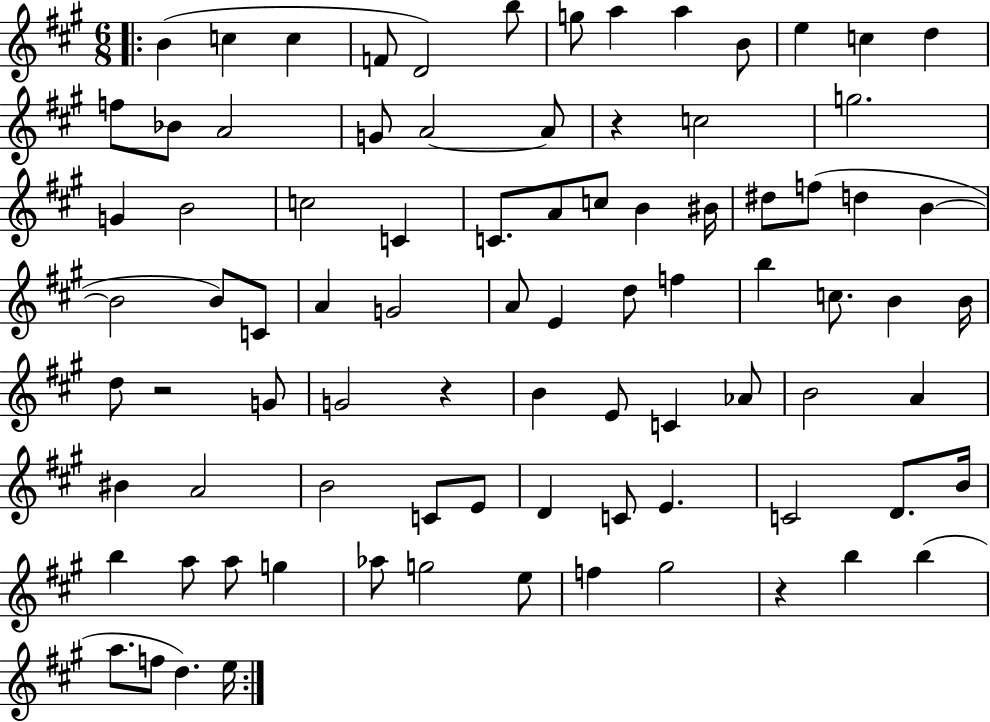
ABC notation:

X:1
T:
M:6/8
L:1/8
K:A
|: (B2 =c2 =c2 | =F D4) b | =g a2 a2 B | e2 =c2 d2 |
=f _B A4 | =G A4- A | z2 =c4 | =g6 |
=G2 B4 | =c4 =C2 | =C3/2 A =c B2 ^B/2 | ^d (=f =d2 B2- |
B4 B) =C | A2 =G4 | A E2 d =f2 | b2 =c3/2 B2 B/2 |
d z4 =G | =G4 z2 | B2 E =C2 _A | B4 A2 |
^B2 A4 | B4 =C E | D2 =C E3 | =C4 D3/2 B/2 |
b2 a a =g2 | _a =g4 e | =f2 g4 | z2 b2 (b2 |
a3/2 =f d3) e/2 :|